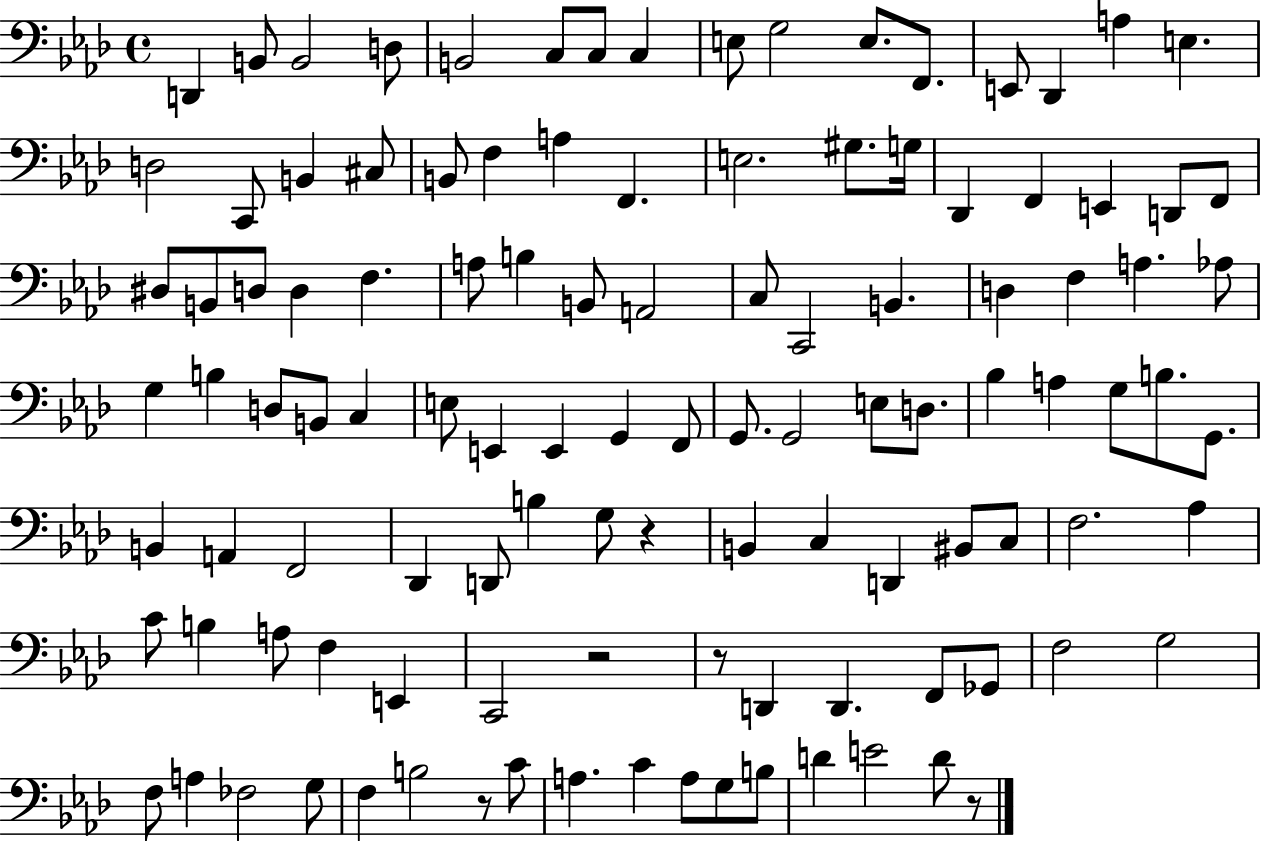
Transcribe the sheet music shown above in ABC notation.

X:1
T:
M:C
L:1/8
K:Ab clef=bass
=D,,2 =B,, =B,,4 =D, | =B,,4 C, C, C,2 | =E, G,4 =E,3/2 F,,3/2 | =E,, D,,2 =A,2 =E,3 |
=D,4 C,, =B,,2 ^C, | =B,, F,2 =A,2 F,,3 | =E,6 ^G,3/2 =G,/2 | D,,2 F,,2 =E,,2 =D,, F,, |
^D, =B,, =D, =D,2 F,3 | =A, =B,2 =B,, =A,,4 | C, C,,4 =B,,3 | =D,2 F,2 =A,3 _A, |
G,2 =B,2 =D, =B,, C,2 | =E, =E,,2 =E,,2 G,,2 F,, | G,,3/2 G,,4 =E, =D,3/2 | B,2 =A,2 G, =B,3/2 G,,3/2 |
=B,,2 =A,,2 F,,4 | D,,2 =D,, =B,2 G, z2 | =B,,2 C,2 =D,,2 ^B,, C, | F,6 A,2 |
C =B,2 =A, F,2 =E,,2 | C,,4 z4 | z =D,,2 =D,,3 F,, _G,, | F,4 G,4 |
F, =A,2 _F,4 G, | F,2 =B,4 z C | =A,3 C2 =A, G, =B, | =D2 =E4 =D z |]